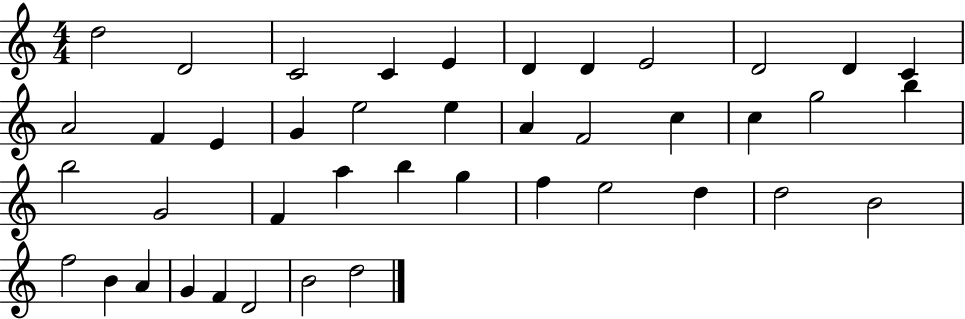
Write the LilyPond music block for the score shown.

{
  \clef treble
  \numericTimeSignature
  \time 4/4
  \key c \major
  d''2 d'2 | c'2 c'4 e'4 | d'4 d'4 e'2 | d'2 d'4 c'4 | \break a'2 f'4 e'4 | g'4 e''2 e''4 | a'4 f'2 c''4 | c''4 g''2 b''4 | \break b''2 g'2 | f'4 a''4 b''4 g''4 | f''4 e''2 d''4 | d''2 b'2 | \break f''2 b'4 a'4 | g'4 f'4 d'2 | b'2 d''2 | \bar "|."
}